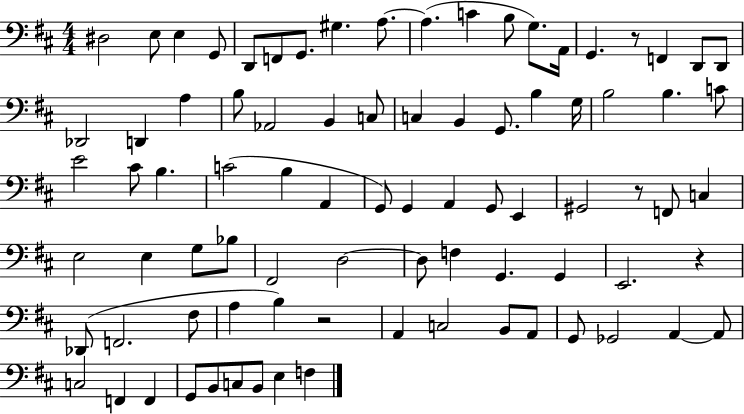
D#3/h E3/e E3/q G2/e D2/e F2/e G2/e. G#3/q. A3/e. A3/q. C4/q B3/e G3/e. A2/s G2/q. R/e F2/q D2/e D2/e Db2/h D2/q A3/q B3/e Ab2/h B2/q C3/e C3/q B2/q G2/e. B3/q G3/s B3/h B3/q. C4/e E4/h C#4/e B3/q. C4/h B3/q A2/q G2/e G2/q A2/q G2/e E2/q G#2/h R/e F2/e C3/q E3/h E3/q G3/e Bb3/e F#2/h D3/h D3/e F3/q G2/q. G2/q E2/h. R/q Db2/e F2/h. F#3/e A3/q B3/q R/h A2/q C3/h B2/e A2/e G2/e Gb2/h A2/q A2/e C3/h F2/q F2/q G2/e B2/e C3/e B2/e E3/q F3/q